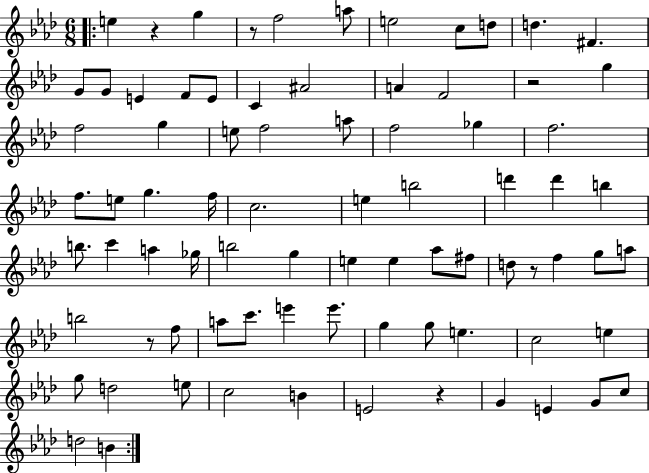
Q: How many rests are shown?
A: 6